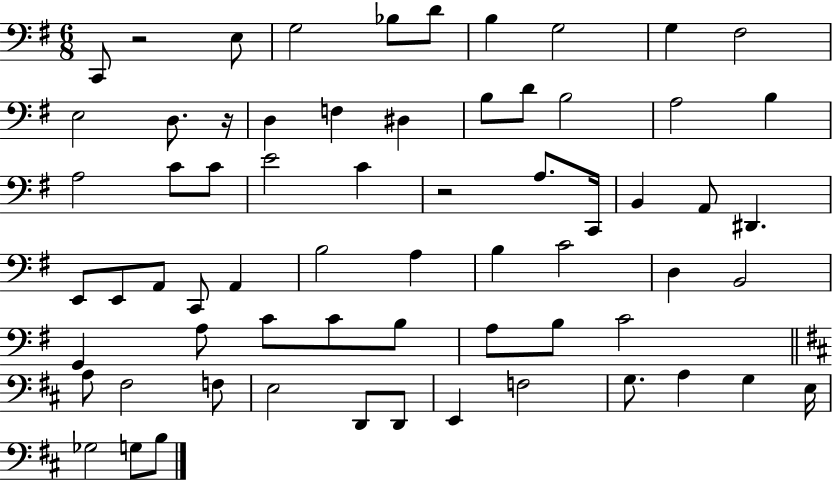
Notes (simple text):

C2/e R/h E3/e G3/h Bb3/e D4/e B3/q G3/h G3/q F#3/h E3/h D3/e. R/s D3/q F3/q D#3/q B3/e D4/e B3/h A3/h B3/q A3/h C4/e C4/e E4/h C4/q R/h A3/e. C2/s B2/q A2/e D#2/q. E2/e E2/e A2/e C2/e A2/q B3/h A3/q B3/q C4/h D3/q B2/h G2/q A3/e C4/e C4/e B3/e A3/e B3/e C4/h A3/e F#3/h F3/e E3/h D2/e D2/e E2/q F3/h G3/e. A3/q G3/q E3/s Gb3/h G3/e B3/e